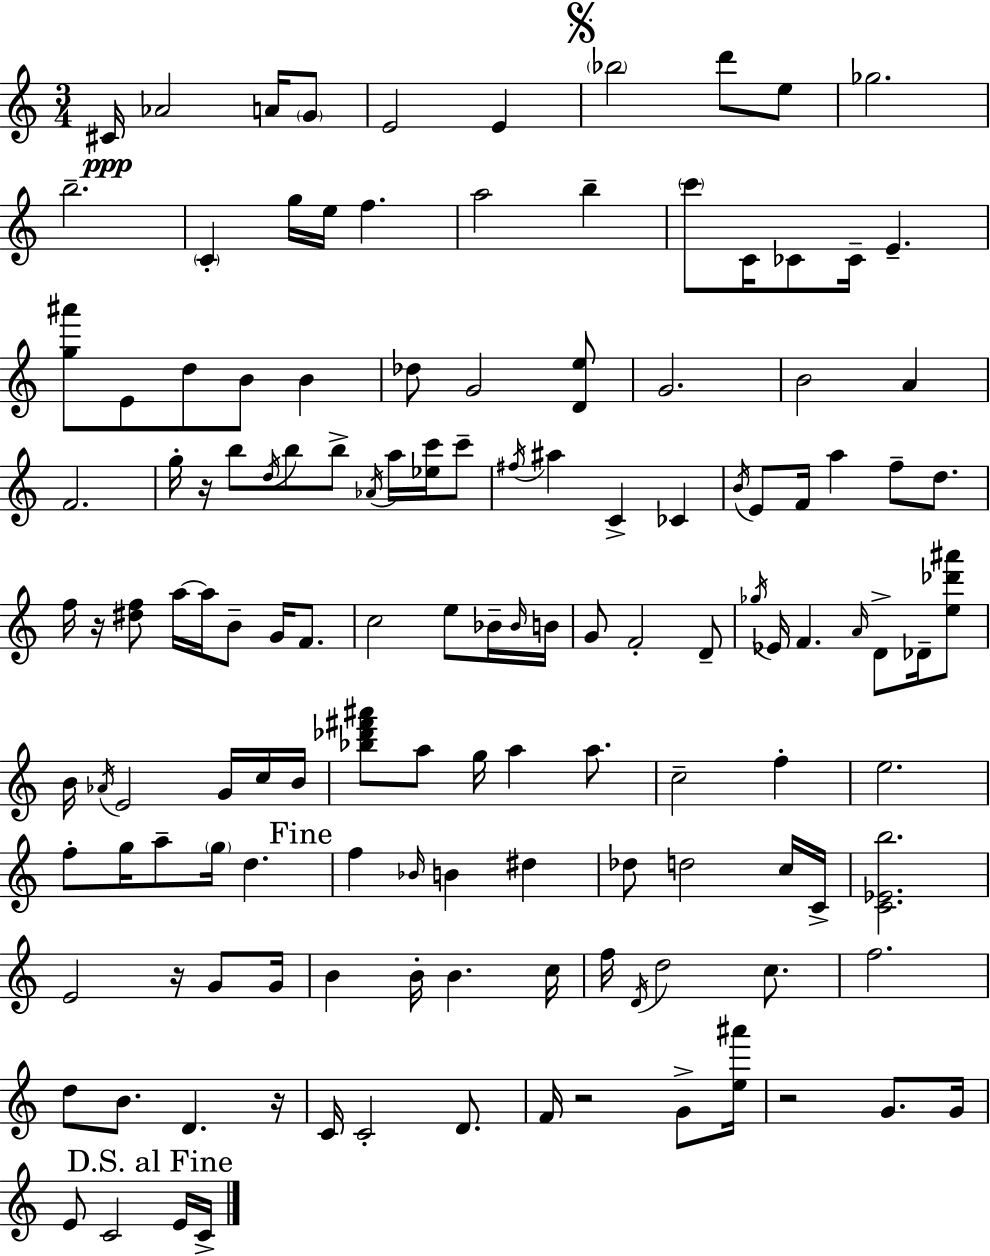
C#4/s Ab4/h A4/s G4/e E4/h E4/q Bb5/h D6/e E5/e Gb5/h. B5/h. C4/q G5/s E5/s F5/q. A5/h B5/q C6/e C4/s Cb4/e Cb4/s E4/q. [G5,A#6]/e E4/e D5/e B4/e B4/q Db5/e G4/h [D4,E5]/e G4/h. B4/h A4/q F4/h. G5/s R/s B5/e {D5/s} B5/e B5/e {Ab4/s} A5/s [Eb5,C6]/s C6/e {F#5/s} A#5/q C4/q Cb4/q {B4/s} E4/e F4/s A5/q F5/e D5/e. F5/s R/s [D#5,F5]/e A5/s A5/s B4/e G4/s F4/e. C5/h E5/e Bb4/s {Bb4/s} B4/s G4/e F4/h D4/e {Gb5/s} Eb4/s F4/q. {A4/s} D4/e Db4/s [E5,Db6,A#6]/e B4/s {Ab4/s} E4/h G4/s C5/s B4/s [Bb5,Db6,F#6,A#6]/e A5/e G5/s A5/q A5/e. C5/h F5/q E5/h. F5/e G5/s A5/e G5/s D5/q. F5/q {Bb4/s} B4/q D#5/q Db5/e D5/h C5/s C4/s [C4,Eb4,B5]/h. E4/h R/s G4/e G4/s B4/q B4/s B4/q. C5/s F5/s {D4/s} D5/h C5/e. F5/h. D5/e B4/e. D4/q. R/s C4/s C4/h D4/e. F4/s R/h G4/e [E5,A#6]/s R/h G4/e. G4/s E4/e C4/h E4/s C4/s